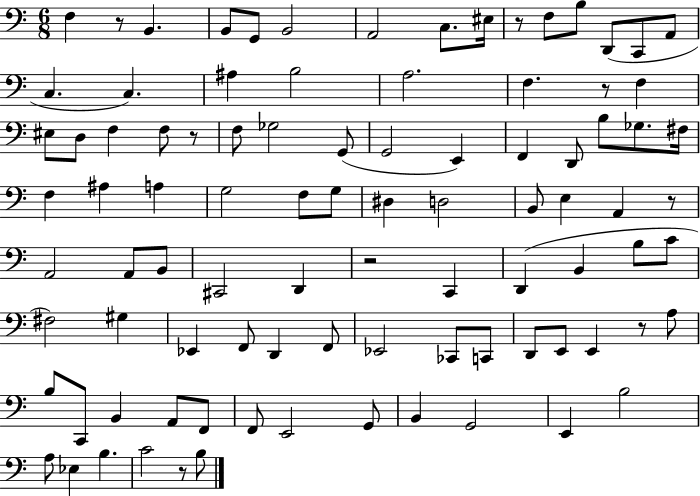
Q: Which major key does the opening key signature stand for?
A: C major